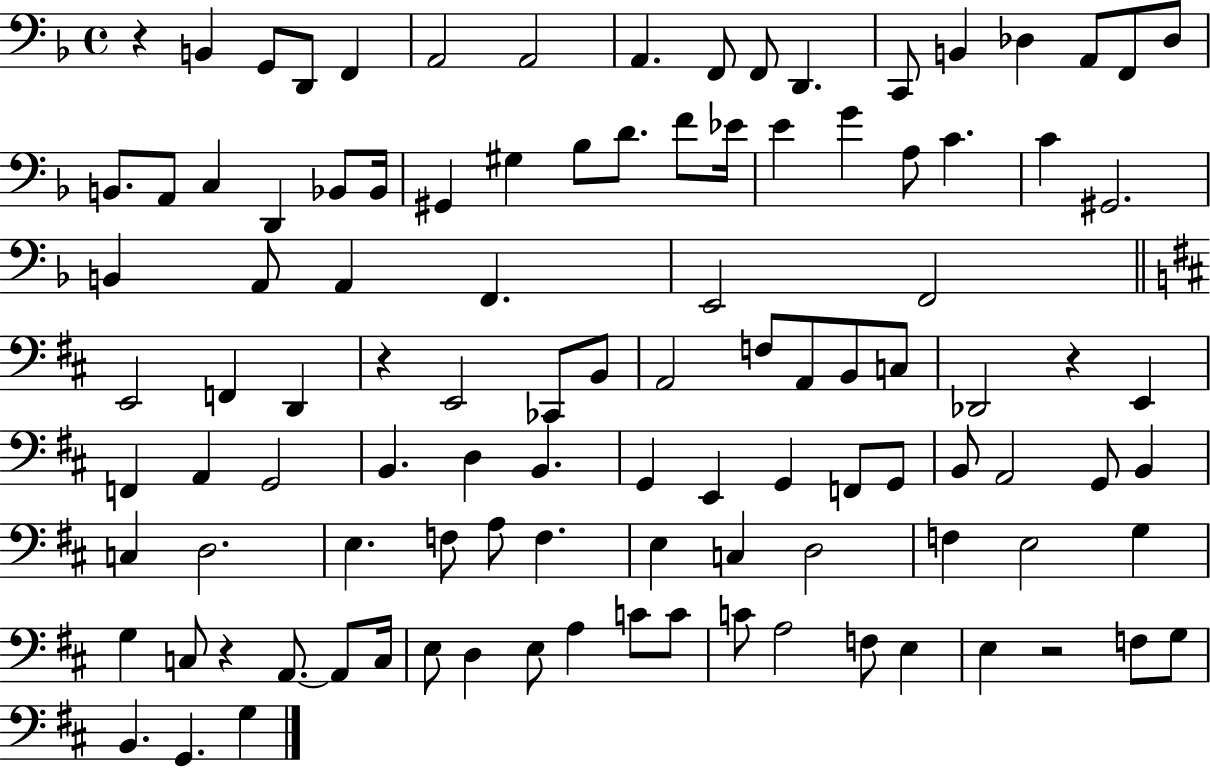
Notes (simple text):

R/q B2/q G2/e D2/e F2/q A2/h A2/h A2/q. F2/e F2/e D2/q. C2/e B2/q Db3/q A2/e F2/e Db3/e B2/e. A2/e C3/q D2/q Bb2/e Bb2/s G#2/q G#3/q Bb3/e D4/e. F4/e Eb4/s E4/q G4/q A3/e C4/q. C4/q G#2/h. B2/q A2/e A2/q F2/q. E2/h F2/h E2/h F2/q D2/q R/q E2/h Cb2/e B2/e A2/h F3/e A2/e B2/e C3/e Db2/h R/q E2/q F2/q A2/q G2/h B2/q. D3/q B2/q. G2/q E2/q G2/q F2/e G2/e B2/e A2/h G2/e B2/q C3/q D3/h. E3/q. F3/e A3/e F3/q. E3/q C3/q D3/h F3/q E3/h G3/q G3/q C3/e R/q A2/e. A2/e C3/s E3/e D3/q E3/e A3/q C4/e C4/e C4/e A3/h F3/e E3/q E3/q R/h F3/e G3/e B2/q. G2/q. G3/q